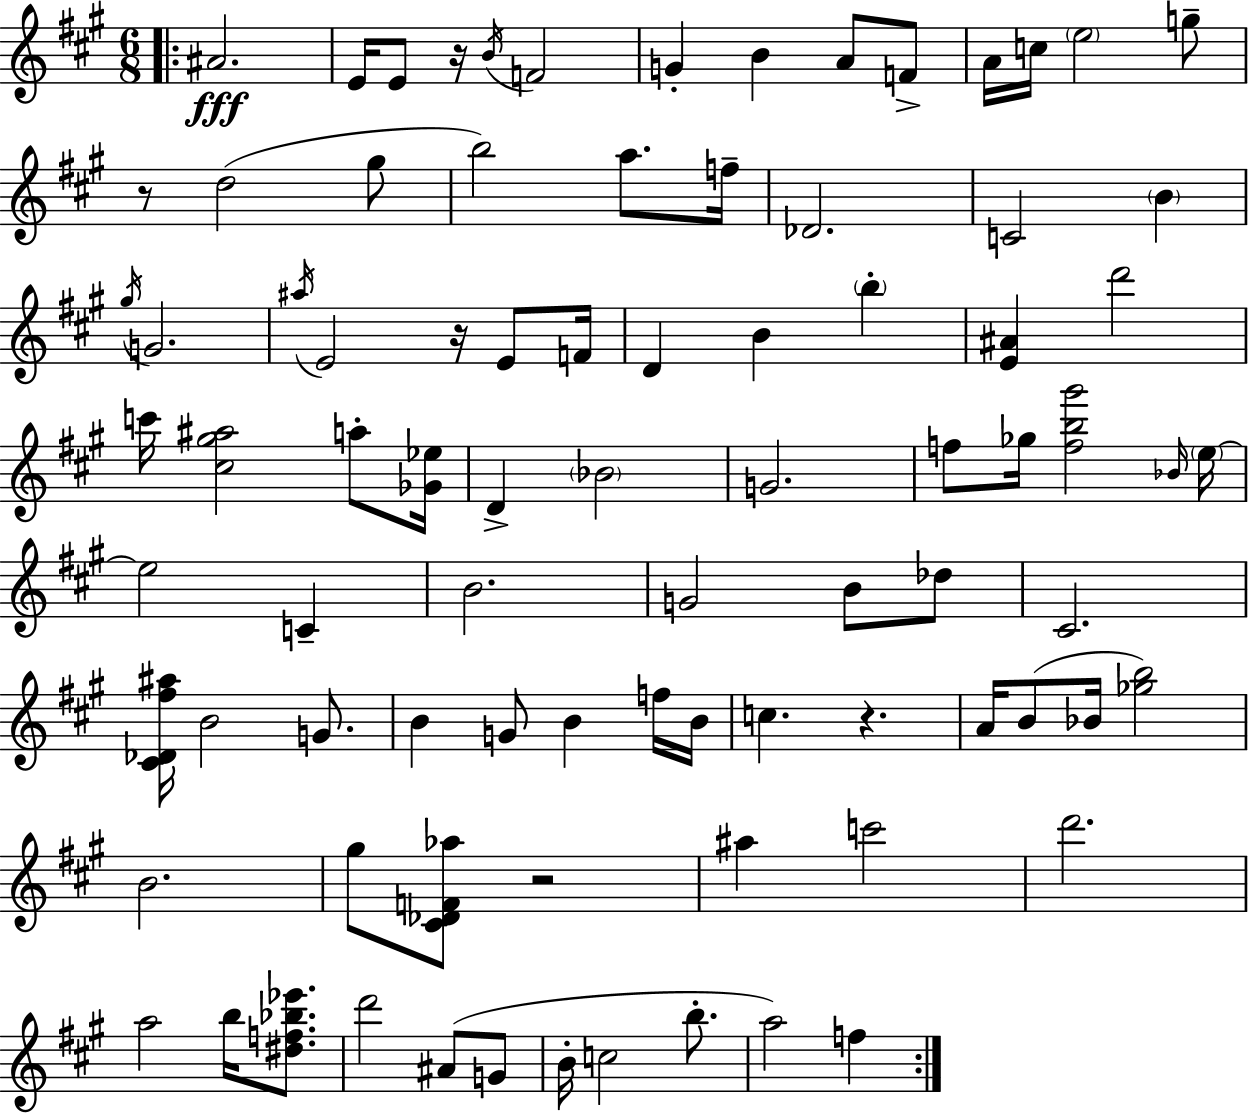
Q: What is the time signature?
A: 6/8